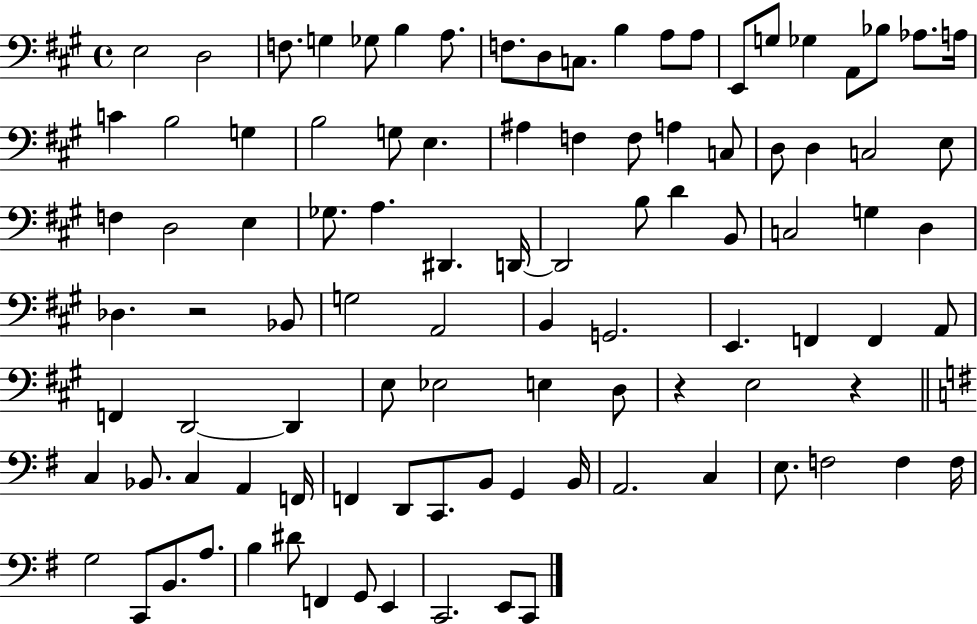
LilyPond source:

{
  \clef bass
  \time 4/4
  \defaultTimeSignature
  \key a \major
  e2 d2 | f8. g4 ges8 b4 a8. | f8. d8 c8. b4 a8 a8 | e,8 g8 ges4 a,8 bes8 aes8. a16 | \break c'4 b2 g4 | b2 g8 e4. | ais4 f4 f8 a4 c8 | d8 d4 c2 e8 | \break f4 d2 e4 | ges8. a4. dis,4. d,16~ | d,2 b8 d'4 b,8 | c2 g4 d4 | \break des4. r2 bes,8 | g2 a,2 | b,4 g,2. | e,4. f,4 f,4 a,8 | \break f,4 d,2~ d,4 | e8 ees2 e4 d8 | r4 e2 r4 | \bar "||" \break \key e \minor c4 bes,8. c4 a,4 f,16 | f,4 d,8 c,8. b,8 g,4 b,16 | a,2. c4 | e8. f2 f4 f16 | \break g2 c,8 b,8. a8. | b4 dis'8 f,4 g,8 e,4 | c,2. e,8 c,8 | \bar "|."
}